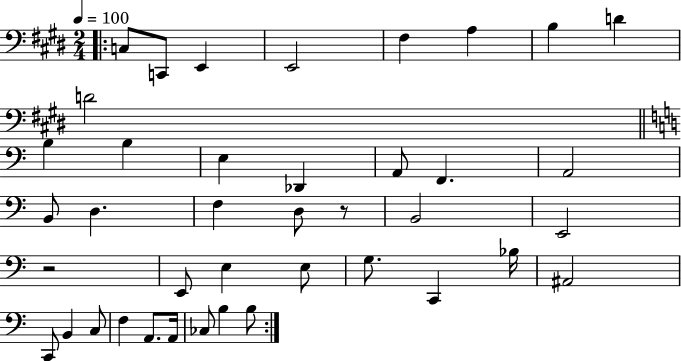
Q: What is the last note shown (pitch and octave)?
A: B3